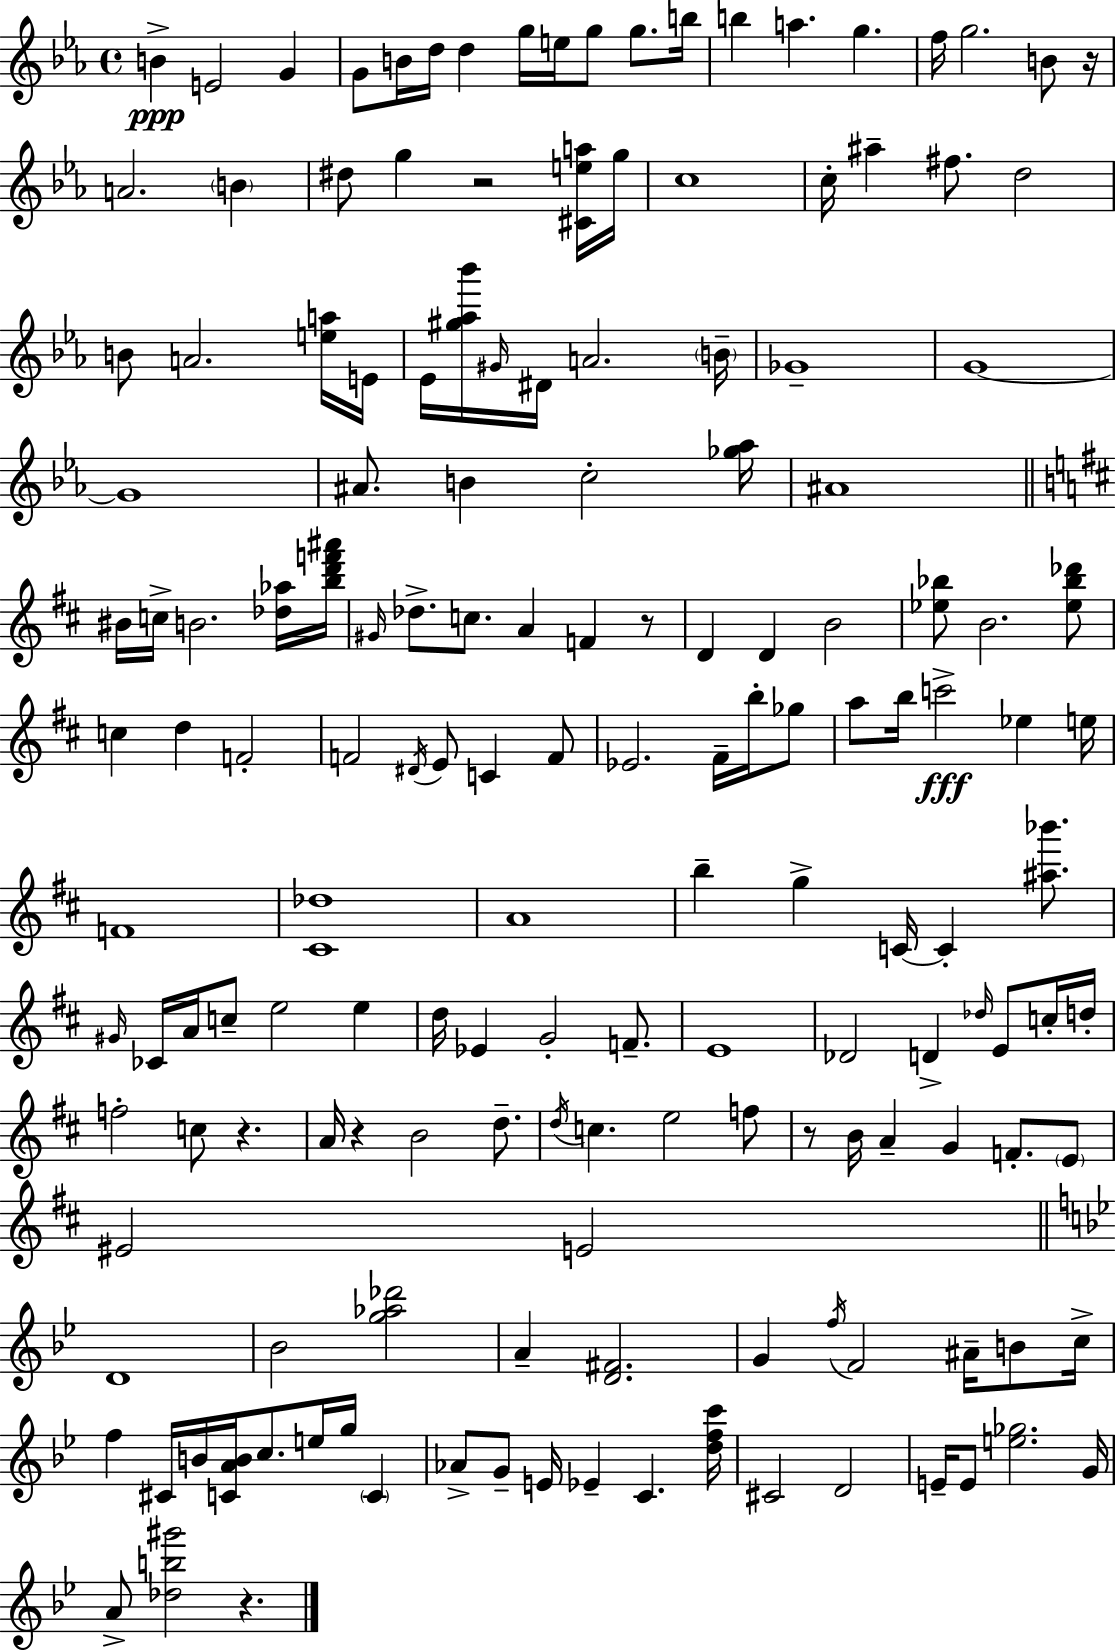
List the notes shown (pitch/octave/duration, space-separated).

B4/q E4/h G4/q G4/e B4/s D5/s D5/q G5/s E5/s G5/e G5/e. B5/s B5/q A5/q. G5/q. F5/s G5/h. B4/e R/s A4/h. B4/q D#5/e G5/q R/h [C#4,E5,A5]/s G5/s C5/w C5/s A#5/q F#5/e. D5/h B4/e A4/h. [E5,A5]/s E4/s Eb4/s [G#5,Ab5,Bb6]/s {G#4/s} D#4/s A4/h. B4/s Gb4/w G4/w G4/w A#4/e. B4/q C5/h [Gb5,Ab5]/s A#4/w B#4/s C5/s B4/h. [Db5,Ab5]/s [B5,D6,F6,A#6]/s {G#4/s} Db5/e. C5/e. A4/q F4/q R/e D4/q D4/q B4/h [Eb5,Bb5]/e B4/h. [Eb5,Bb5,Db6]/e C5/q D5/q F4/h F4/h {D#4/s} E4/e C4/q F4/e Eb4/h. F#4/s B5/s Gb5/e A5/e B5/s C6/h Eb5/q E5/s F4/w [C#4,Db5]/w A4/w B5/q G5/q C4/s C4/q [A#5,Bb6]/e. {G#4/s} Cb4/s A4/s C5/e E5/h E5/q D5/s Eb4/q G4/h F4/e. E4/w Db4/h D4/q {Db5/s} E4/e C5/s D5/s F5/h C5/e R/q. A4/s R/q B4/h D5/e. {D5/s} C5/q. E5/h F5/e R/e B4/s A4/q G4/q F4/e. E4/e E#4/h E4/h D4/w Bb4/h [G5,Ab5,Db6]/h A4/q [D4,F#4]/h. G4/q {F5/s} F4/h A#4/s B4/e C5/s F5/q C#4/s B4/s [C4,A4,B4]/s C5/e. E5/s G5/s C4/q Ab4/e G4/e E4/s Eb4/q C4/q. [D5,F5,C6]/s C#4/h D4/h E4/s E4/e [E5,Gb5]/h. G4/s A4/e [Db5,B5,G#6]/h R/q.